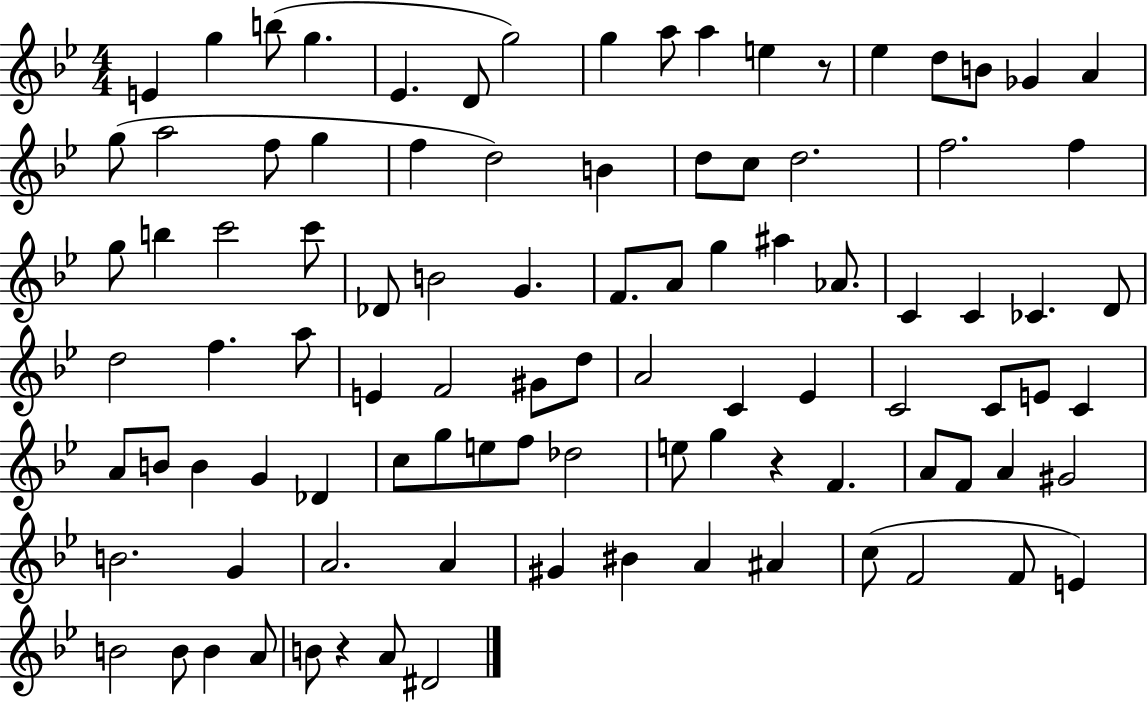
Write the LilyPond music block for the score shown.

{
  \clef treble
  \numericTimeSignature
  \time 4/4
  \key bes \major
  e'4 g''4 b''8( g''4. | ees'4. d'8 g''2) | g''4 a''8 a''4 e''4 r8 | ees''4 d''8 b'8 ges'4 a'4 | \break g''8( a''2 f''8 g''4 | f''4 d''2) b'4 | d''8 c''8 d''2. | f''2. f''4 | \break g''8 b''4 c'''2 c'''8 | des'8 b'2 g'4. | f'8. a'8 g''4 ais''4 aes'8. | c'4 c'4 ces'4. d'8 | \break d''2 f''4. a''8 | e'4 f'2 gis'8 d''8 | a'2 c'4 ees'4 | c'2 c'8 e'8 c'4 | \break a'8 b'8 b'4 g'4 des'4 | c''8 g''8 e''8 f''8 des''2 | e''8 g''4 r4 f'4. | a'8 f'8 a'4 gis'2 | \break b'2. g'4 | a'2. a'4 | gis'4 bis'4 a'4 ais'4 | c''8( f'2 f'8 e'4) | \break b'2 b'8 b'4 a'8 | b'8 r4 a'8 dis'2 | \bar "|."
}